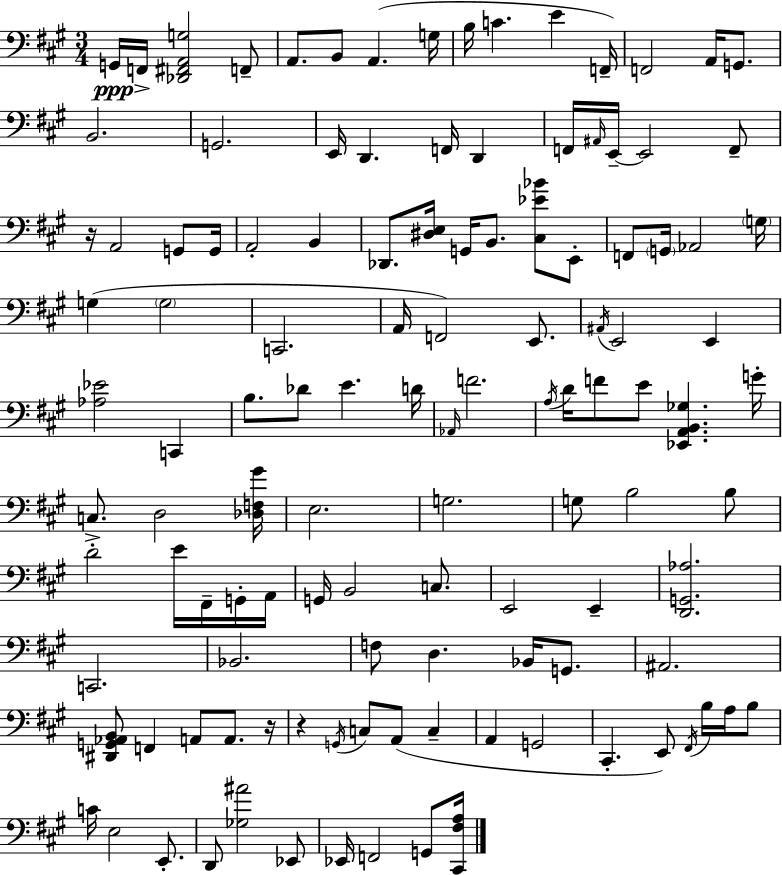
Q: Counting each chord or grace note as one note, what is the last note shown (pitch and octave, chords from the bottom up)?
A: [C#2,F#3,A3]